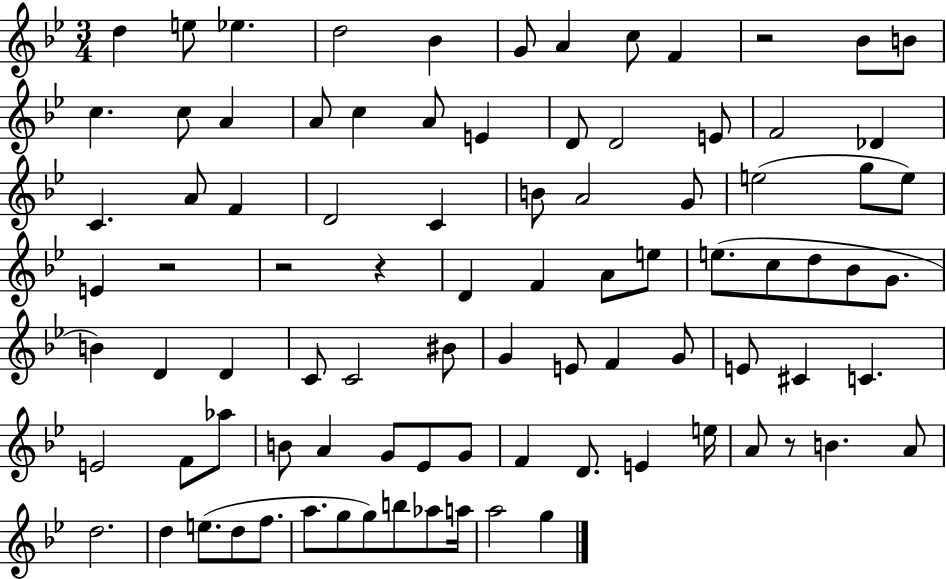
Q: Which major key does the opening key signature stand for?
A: Bb major